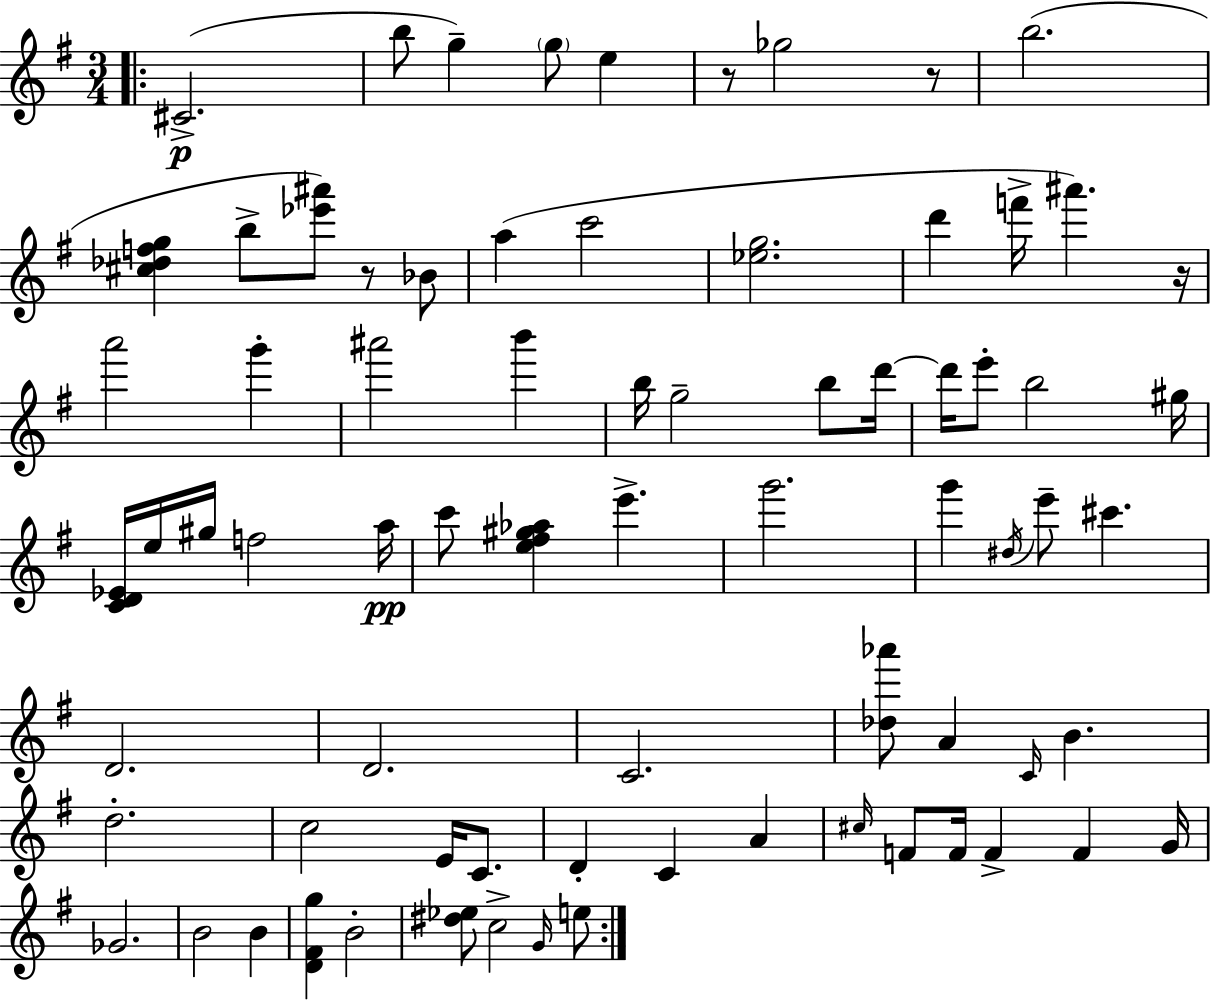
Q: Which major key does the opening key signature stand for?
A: G major